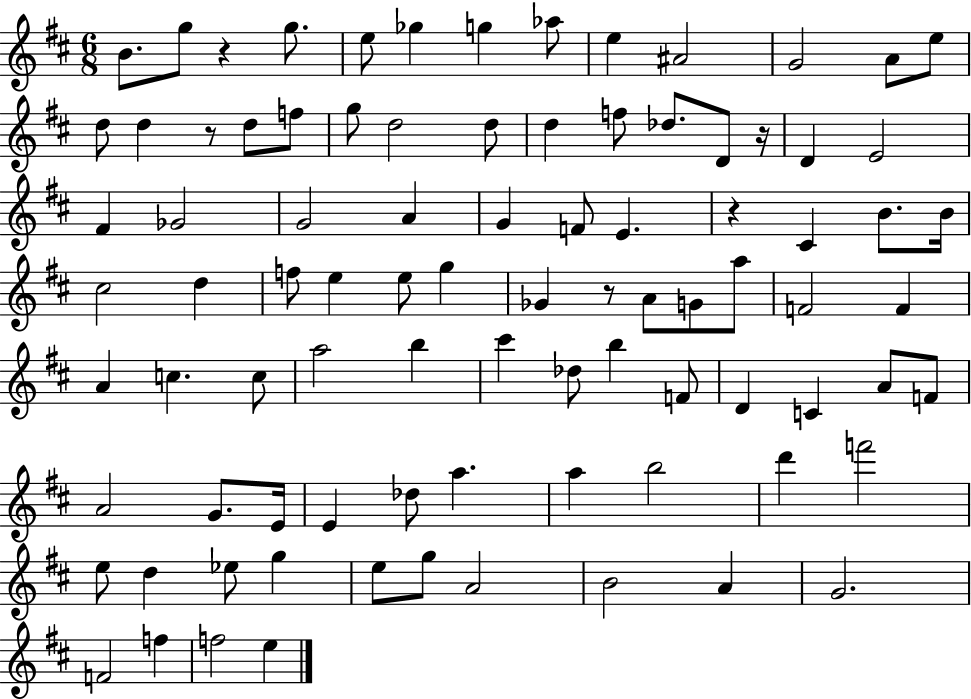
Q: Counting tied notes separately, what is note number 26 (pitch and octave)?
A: F#4